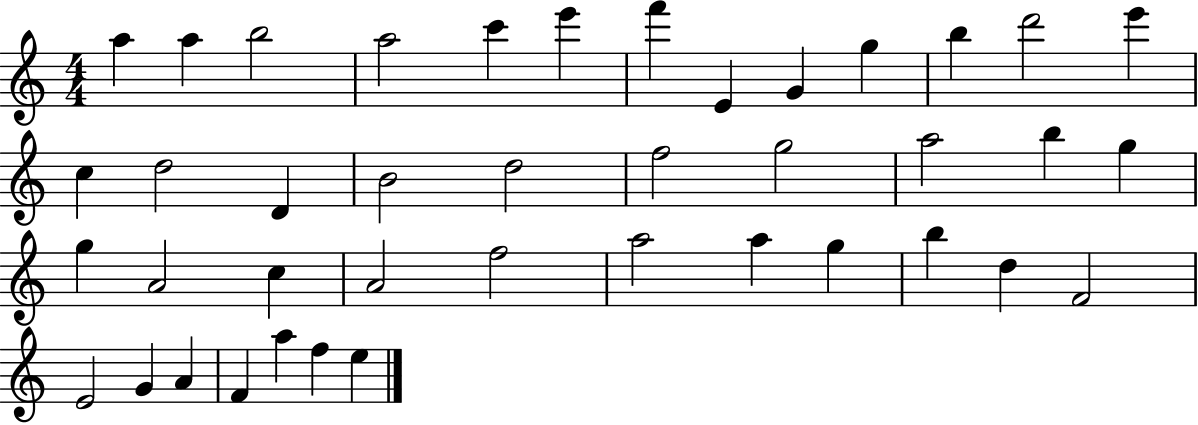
{
  \clef treble
  \numericTimeSignature
  \time 4/4
  \key c \major
  a''4 a''4 b''2 | a''2 c'''4 e'''4 | f'''4 e'4 g'4 g''4 | b''4 d'''2 e'''4 | \break c''4 d''2 d'4 | b'2 d''2 | f''2 g''2 | a''2 b''4 g''4 | \break g''4 a'2 c''4 | a'2 f''2 | a''2 a''4 g''4 | b''4 d''4 f'2 | \break e'2 g'4 a'4 | f'4 a''4 f''4 e''4 | \bar "|."
}